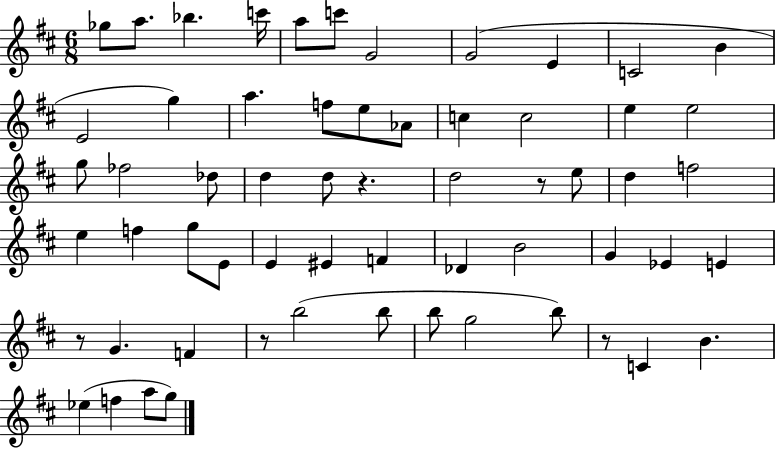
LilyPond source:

{
  \clef treble
  \numericTimeSignature
  \time 6/8
  \key d \major
  ges''8 a''8. bes''4. c'''16 | a''8 c'''8 g'2 | g'2( e'4 | c'2 b'4 | \break e'2 g''4) | a''4. f''8 e''8 aes'8 | c''4 c''2 | e''4 e''2 | \break g''8 fes''2 des''8 | d''4 d''8 r4. | d''2 r8 e''8 | d''4 f''2 | \break e''4 f''4 g''8 e'8 | e'4 eis'4 f'4 | des'4 b'2 | g'4 ees'4 e'4 | \break r8 g'4. f'4 | r8 b''2( b''8 | b''8 g''2 b''8) | r8 c'4 b'4. | \break ees''4( f''4 a''8 g''8) | \bar "|."
}